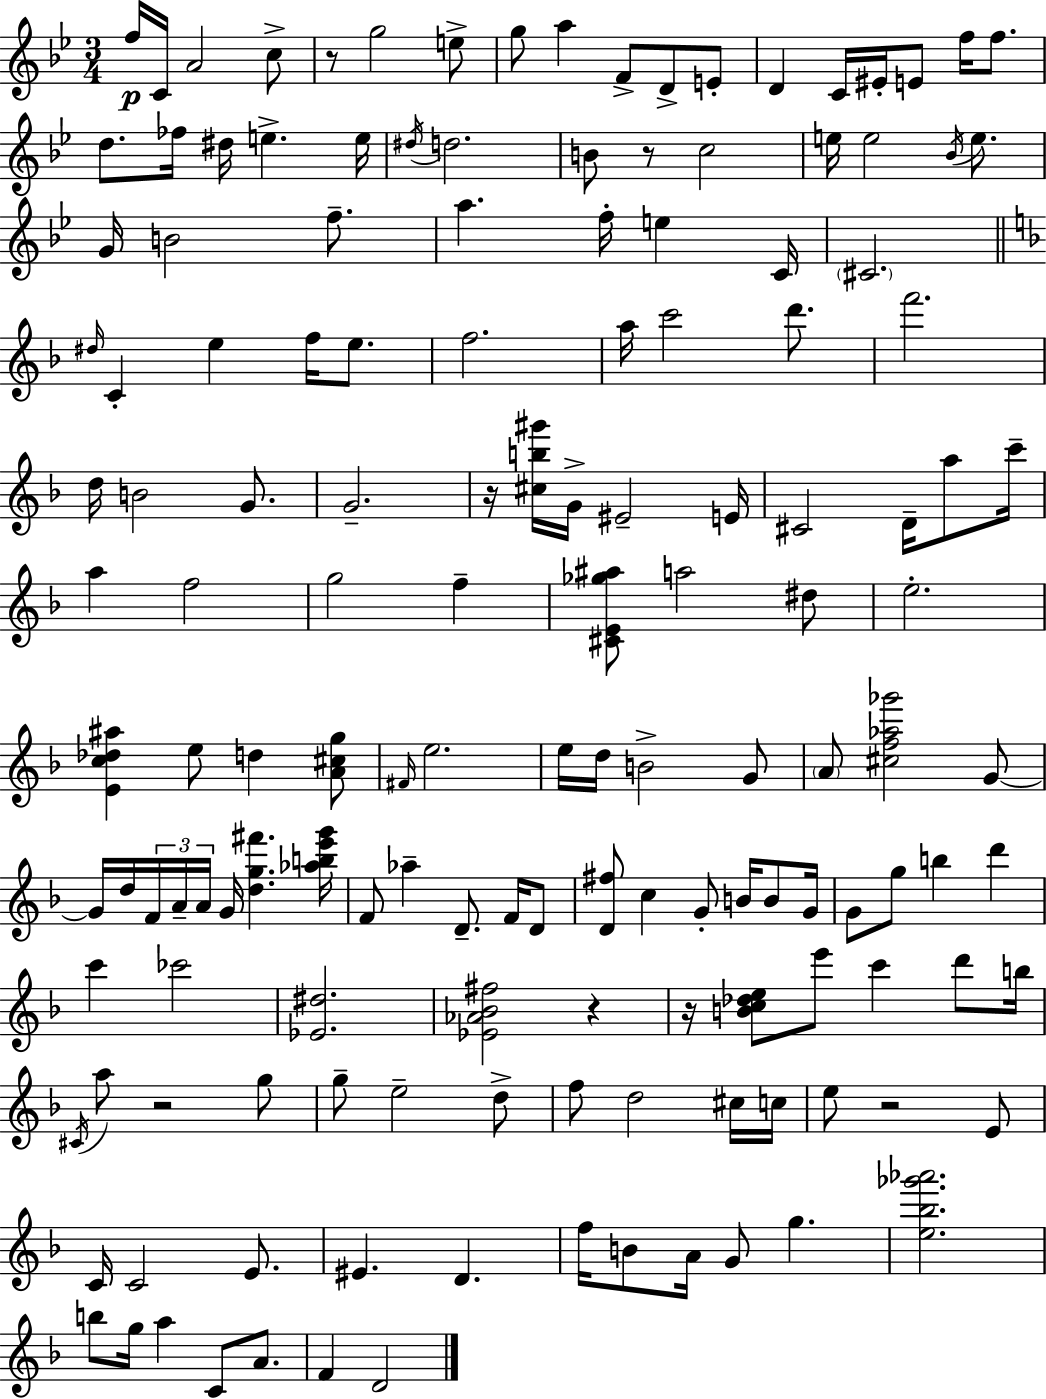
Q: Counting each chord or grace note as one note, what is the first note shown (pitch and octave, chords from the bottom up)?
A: F5